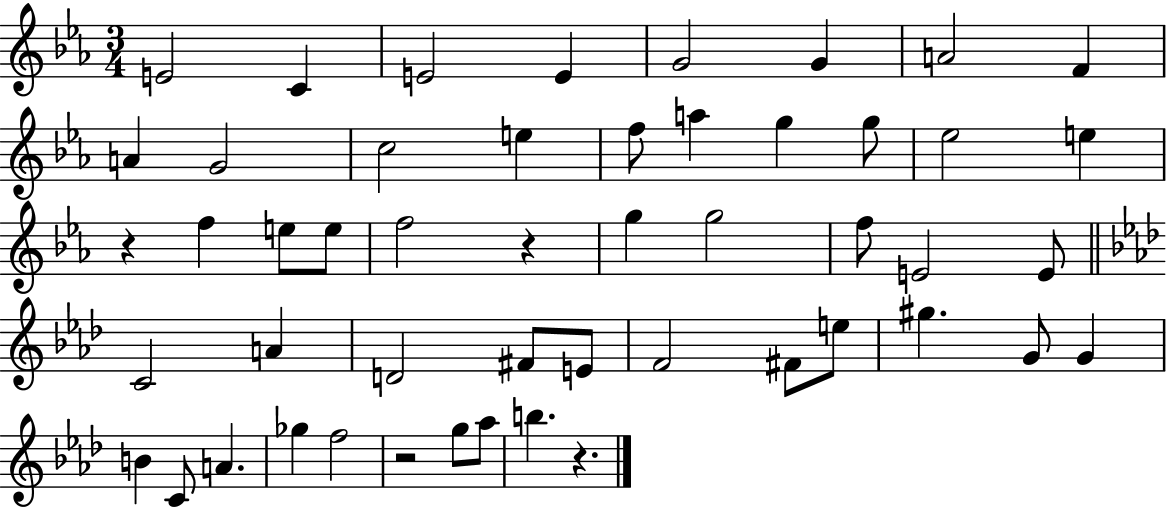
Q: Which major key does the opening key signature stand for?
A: Eb major